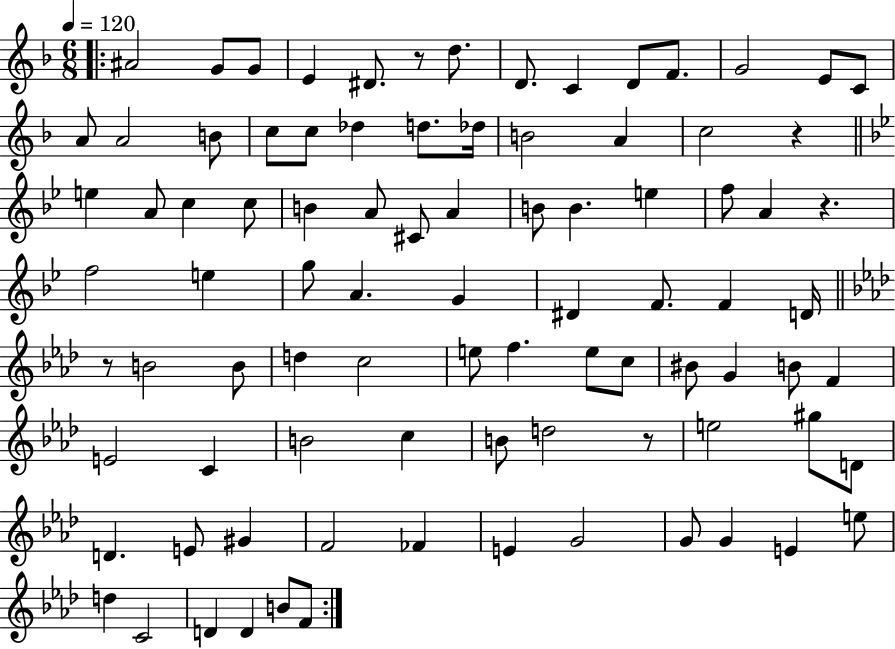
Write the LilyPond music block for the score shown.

{
  \clef treble
  \numericTimeSignature
  \time 6/8
  \key f \major
  \tempo 4 = 120
  \repeat volta 2 { \bar ".|:" ais'2 g'8 g'8 | e'4 dis'8. r8 d''8. | d'8. c'4 d'8 f'8. | g'2 e'8 c'8 | \break a'8 a'2 b'8 | c''8 c''8 des''4 d''8. des''16 | b'2 a'4 | c''2 r4 | \break \bar "||" \break \key bes \major e''4 a'8 c''4 c''8 | b'4 a'8 cis'8 a'4 | b'8 b'4. e''4 | f''8 a'4 r4. | \break f''2 e''4 | g''8 a'4. g'4 | dis'4 f'8. f'4 d'16 | \bar "||" \break \key aes \major r8 b'2 b'8 | d''4 c''2 | e''8 f''4. e''8 c''8 | bis'8 g'4 b'8 f'4 | \break e'2 c'4 | b'2 c''4 | b'8 d''2 r8 | e''2 gis''8 d'8 | \break d'4. e'8 gis'4 | f'2 fes'4 | e'4 g'2 | g'8 g'4 e'4 e''8 | \break d''4 c'2 | d'4 d'4 b'8 f'8 | }
}